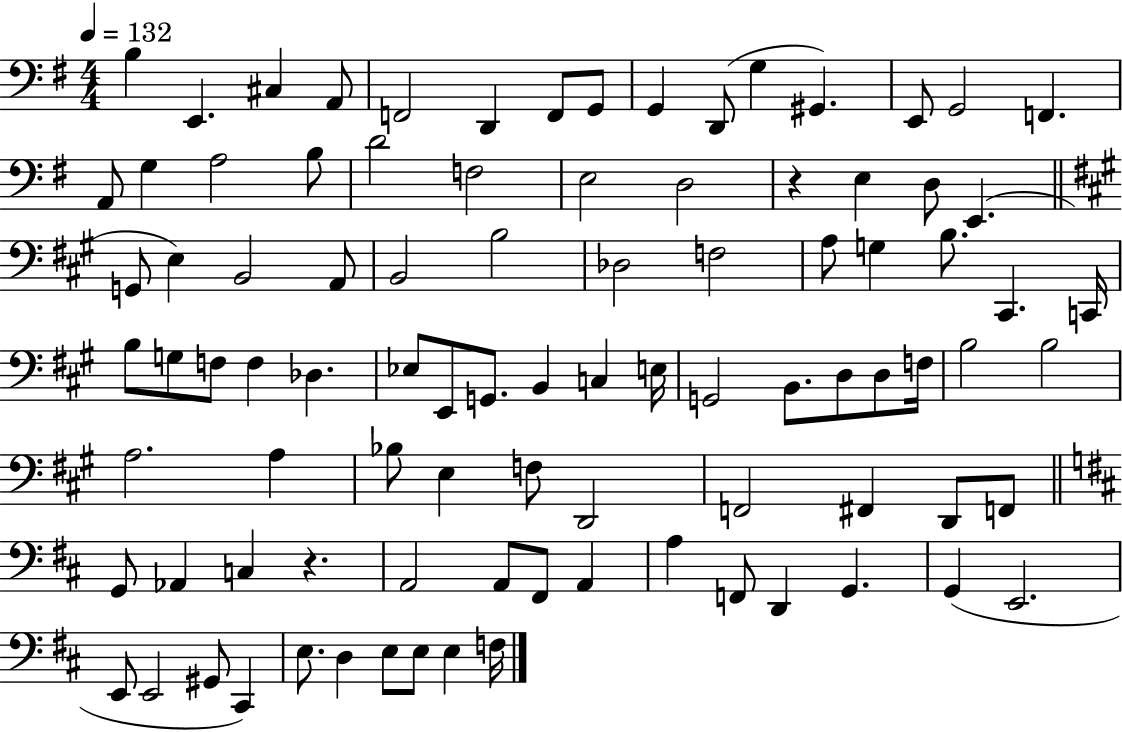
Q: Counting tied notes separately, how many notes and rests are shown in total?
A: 92